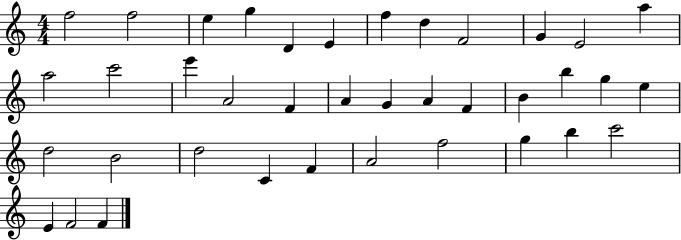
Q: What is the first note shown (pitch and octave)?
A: F5